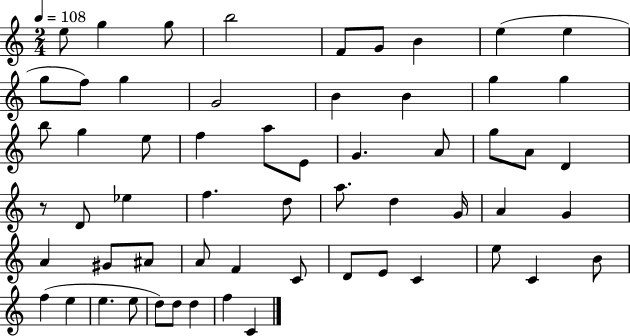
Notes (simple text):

E5/e G5/q G5/e B5/h F4/e G4/e B4/q E5/q E5/q G5/e F5/e G5/q G4/h B4/q B4/q G5/q G5/q B5/e G5/q E5/e F5/q A5/e E4/e G4/q. A4/e G5/e A4/e D4/q R/e D4/e Eb5/q F5/q. D5/e A5/e. D5/q G4/s A4/q G4/q A4/q G#4/e A#4/e A4/e F4/q C4/e D4/e E4/e C4/q E5/e C4/q B4/e F5/q E5/q E5/q. E5/e D5/e D5/e D5/q F5/q C4/q